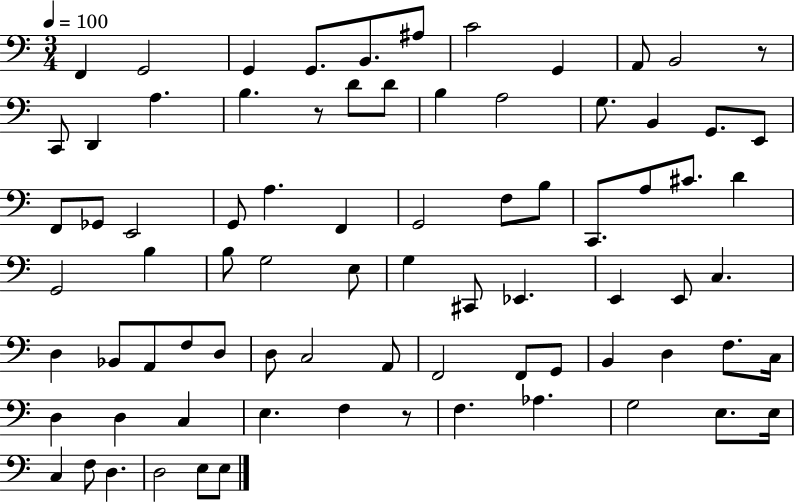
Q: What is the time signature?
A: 3/4